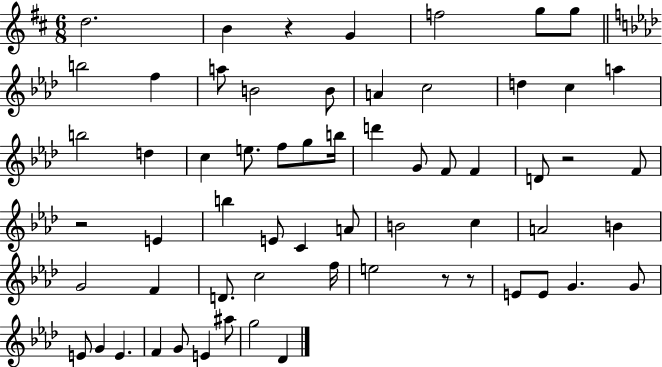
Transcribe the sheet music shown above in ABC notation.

X:1
T:
M:6/8
L:1/8
K:D
d6 | B2 z2 G2 | =f4 g g ||
K:Ab
=b4 f2 | =a =B4 =B | =A2 c4 | =d2 c2 =a2 |
=b4 =d2 | c2 =e3/2 f g =b/2 | =d'2 G F F2 | =D z4 F |
z4 =E2 | =b2 =E C2 =A | =B4 c2 | =A4 =B2 |
G4 F2 | =D3/2 c4 f/2 | =e4 z z | =E =E G3 G |
=E G2 =E3 | F2 G =E2 ^a | g4 D2 |]